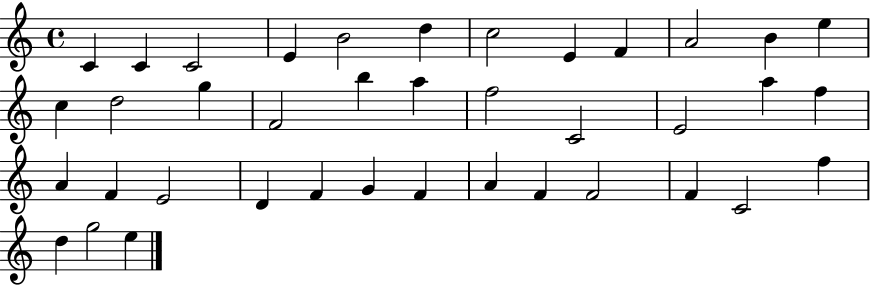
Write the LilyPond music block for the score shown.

{
  \clef treble
  \time 4/4
  \defaultTimeSignature
  \key c \major
  c'4 c'4 c'2 | e'4 b'2 d''4 | c''2 e'4 f'4 | a'2 b'4 e''4 | \break c''4 d''2 g''4 | f'2 b''4 a''4 | f''2 c'2 | e'2 a''4 f''4 | \break a'4 f'4 e'2 | d'4 f'4 g'4 f'4 | a'4 f'4 f'2 | f'4 c'2 f''4 | \break d''4 g''2 e''4 | \bar "|."
}